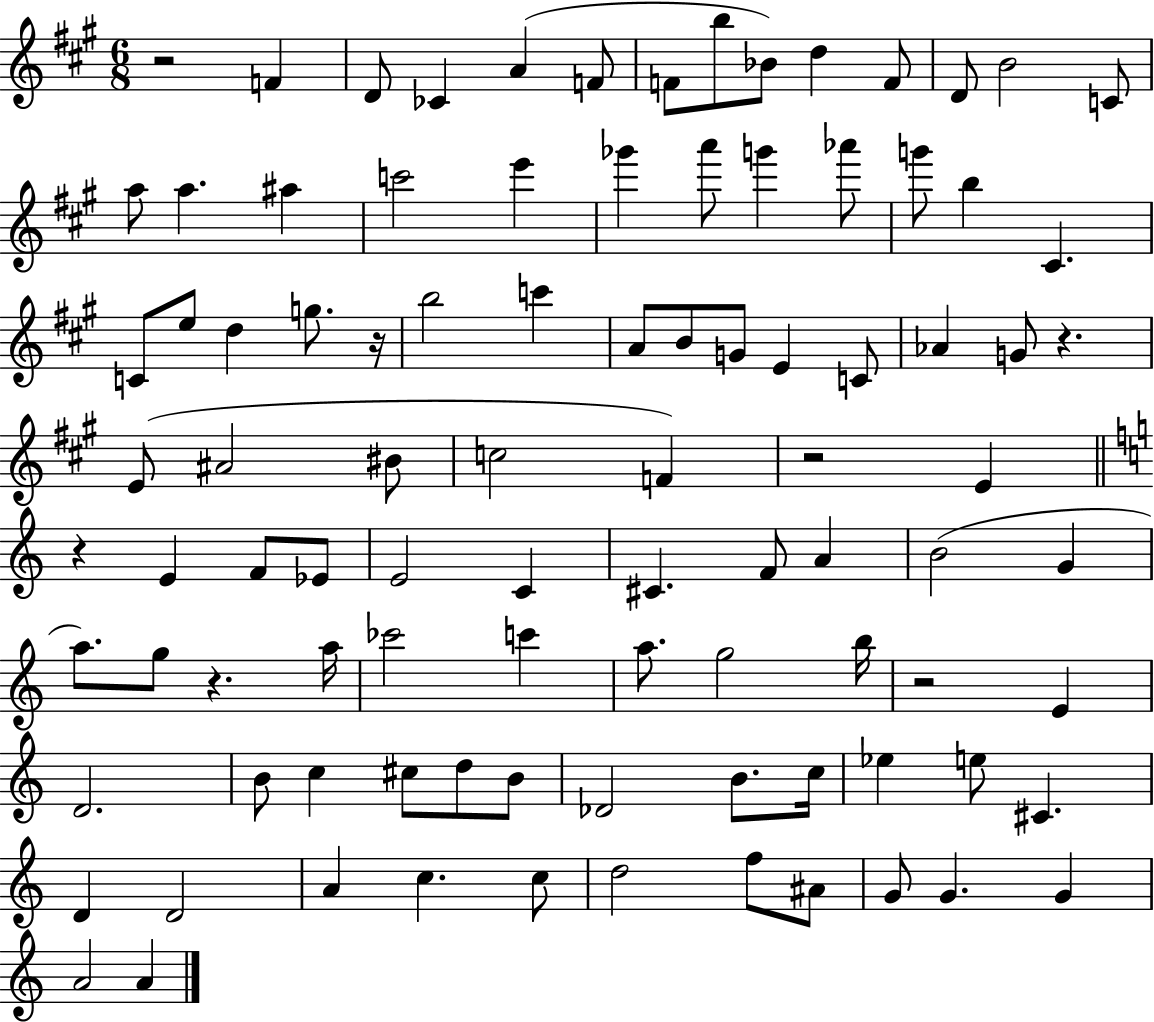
X:1
T:
M:6/8
L:1/8
K:A
z4 =F2 | D _C2 (A2 =F | =F b _B) d2 =F | D B4 =C |
a a3 ^a2 | =c'4 e'2 | _g'2 a' =g'2 _a' | =g' b2 C3 |
=C e d2 =g3/2 z/2 | b4 =c'2 | A B =G E2 =C | _A2 =G z3 |
(E ^A4 ^B | =c4 =F2) | z4 E2 ||
K:C
z2 E2 F _E | E4 C2 | ^C3 F A2 | (B4 G2 |
a3/2) g z3 a/2 | _c'4 =c'2 | a3/2 g4 b/2 | z4 E2 |
D6 | B c2 ^c d B | _D4 B3/2 c/2 | _e2 =e ^C3 |
D2 D4 | A2 c3 c | d4 f ^A | G G3 G2 |
A4 A2 |]